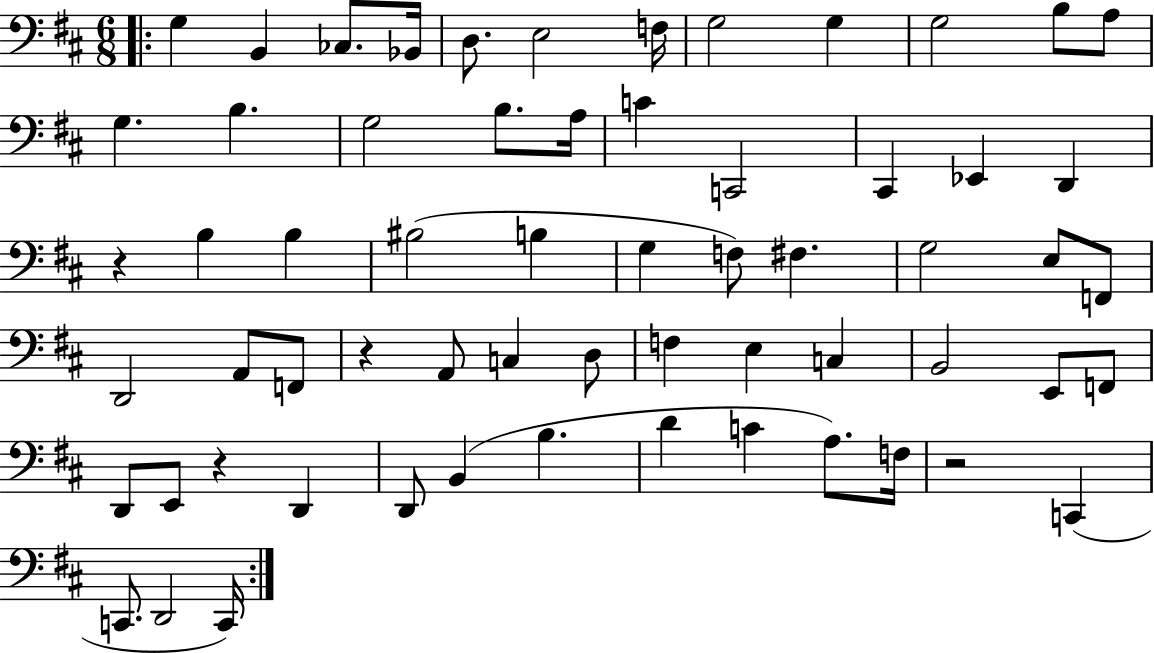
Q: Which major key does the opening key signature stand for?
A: D major